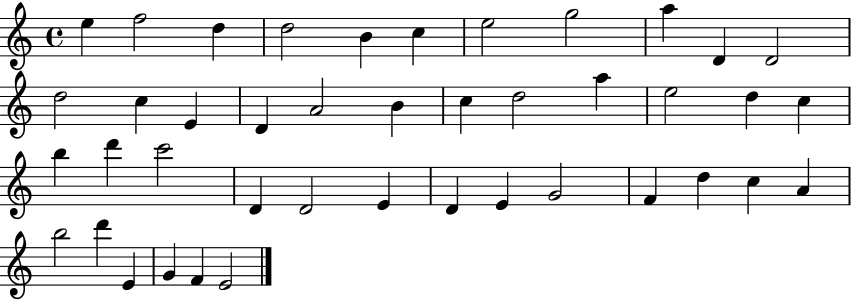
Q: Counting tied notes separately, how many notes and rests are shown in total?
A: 42